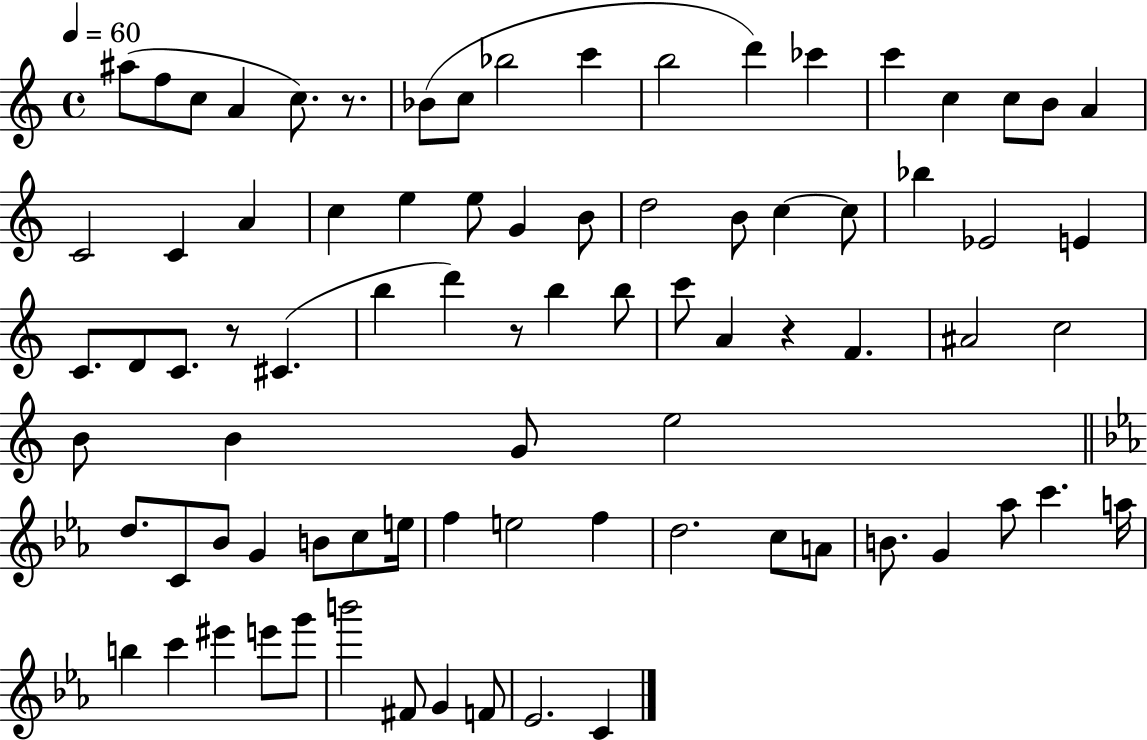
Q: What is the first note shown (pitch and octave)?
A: A#5